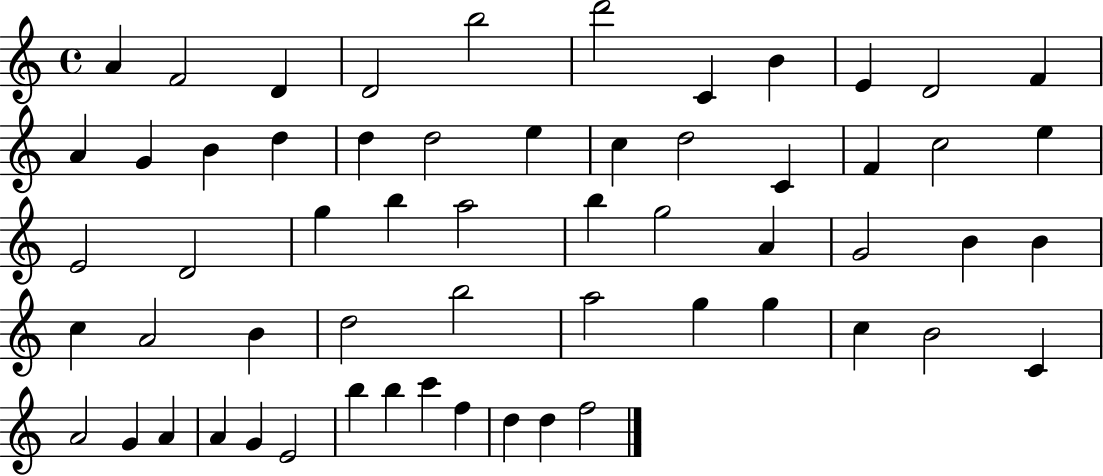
{
  \clef treble
  \time 4/4
  \defaultTimeSignature
  \key c \major
  a'4 f'2 d'4 | d'2 b''2 | d'''2 c'4 b'4 | e'4 d'2 f'4 | \break a'4 g'4 b'4 d''4 | d''4 d''2 e''4 | c''4 d''2 c'4 | f'4 c''2 e''4 | \break e'2 d'2 | g''4 b''4 a''2 | b''4 g''2 a'4 | g'2 b'4 b'4 | \break c''4 a'2 b'4 | d''2 b''2 | a''2 g''4 g''4 | c''4 b'2 c'4 | \break a'2 g'4 a'4 | a'4 g'4 e'2 | b''4 b''4 c'''4 f''4 | d''4 d''4 f''2 | \break \bar "|."
}